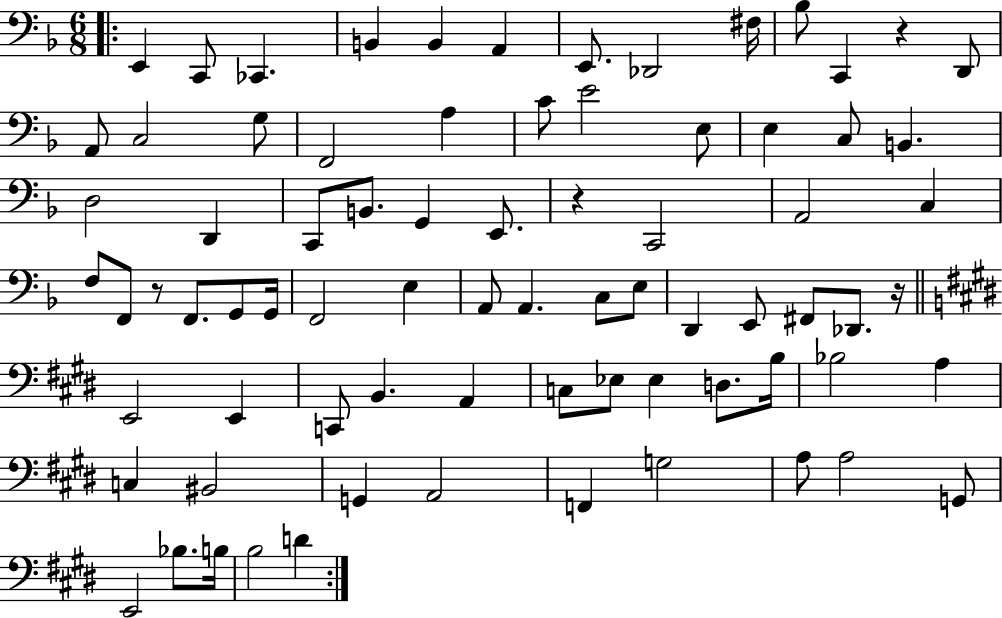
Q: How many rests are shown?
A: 4